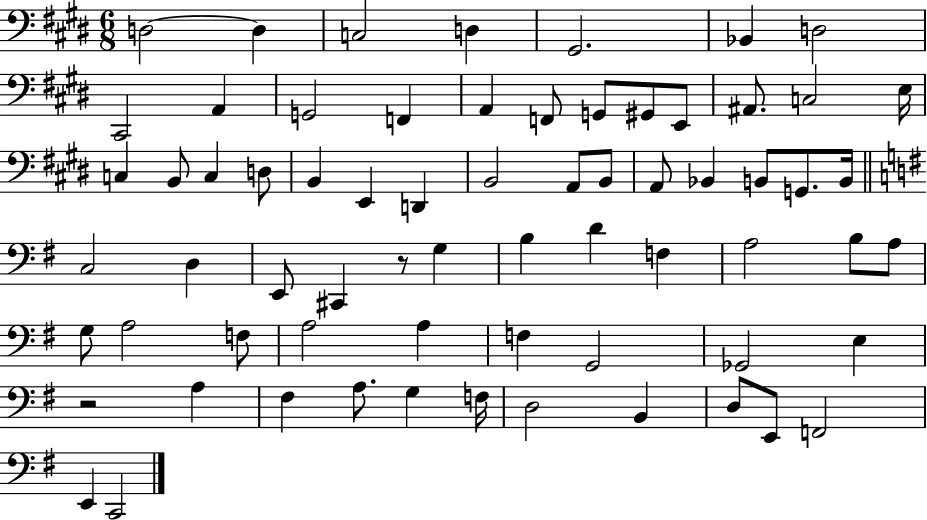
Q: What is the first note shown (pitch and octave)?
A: D3